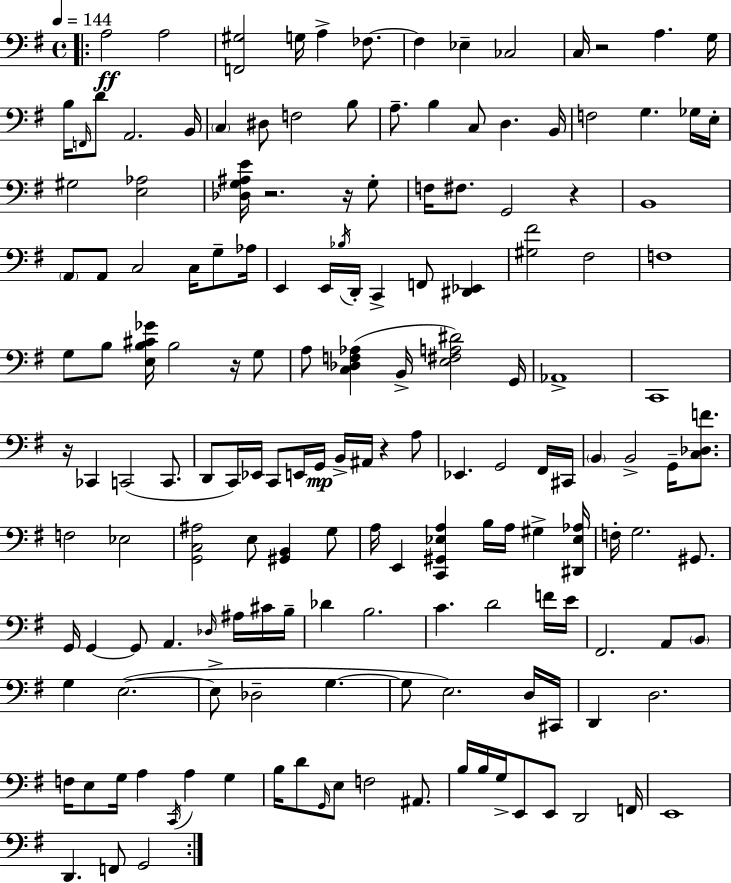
{
  \clef bass
  \time 4/4
  \defaultTimeSignature
  \key e \minor
  \tempo 4 = 144
  \repeat volta 2 { \bar ".|:" a2\ff a2 | <f, gis>2 g16 a4-> fes8.~ | fes4 ees4-- ces2 | c16 r2 a4. g16 | \break b16 \grace { f,16 } d'8 a,2. b,16 | \parenthesize c4 dis8 f2 b8 | a8.-- b4 c8 d4. b,16 | f2 g4. ges16 e16-. | \break gis2 <e aes>2 | <des g ais e'>16 r2. r16 g8-. | f16 fis8. g,2 r4 | b,1 | \break \parenthesize a,8 a,8 c2 c16 g8-- aes16 | e,4 e,16 \acciaccatura { bes16 } d,16-. c,4-> f,8 <dis, ees,>4 | <gis fis'>2 fis2 | f1 | \break g8 b8 <e b cis' ges'>16 b2 r16 g8 | a8 <c des f aes>4( b,16-> <e fis a dis'>2) g,16 | aes,1-> | c,1 | \break r16 ces,4 c,2( c,8. | d,8 c,16) ees,16 c,8 e,16 g,16\mp b,16-> ais,16 r4 a8 | ees,4. g,2 fis,16 cis,16 | \parenthesize b,4 b,2-> g,16-- <c des f'>8. | \break f2 ees2 | <g, c ais>2 e8 <gis, b,>4 g8 | a16 e,4 <c, gis, ees a>4 b16 a16 gis4-> <dis, ees aes>16 | f16-. g2. gis,8. | \break g,16 g,4~ g,8 a,4. \grace { des16 } ais16 cis'16 b16-- | des'4 b2. | c'4. d'2 f'16 e'16 | fis,2. a,8 \parenthesize b,8 | \break g4 e2.~( | e8-> des2-- g4.~ | g8 e2.) d16 cis,16 | d,4 d2. | \break f16 e8 g16 a4 \acciaccatura { c,16 } a4 g4 | b16 d'8 \grace { g,16 } e8 f2 ais,8. | b16 b16 g16-> e,8 e,8 d,2 f,16 | e,1 | \break d,4. f,8 g,2 | }
}